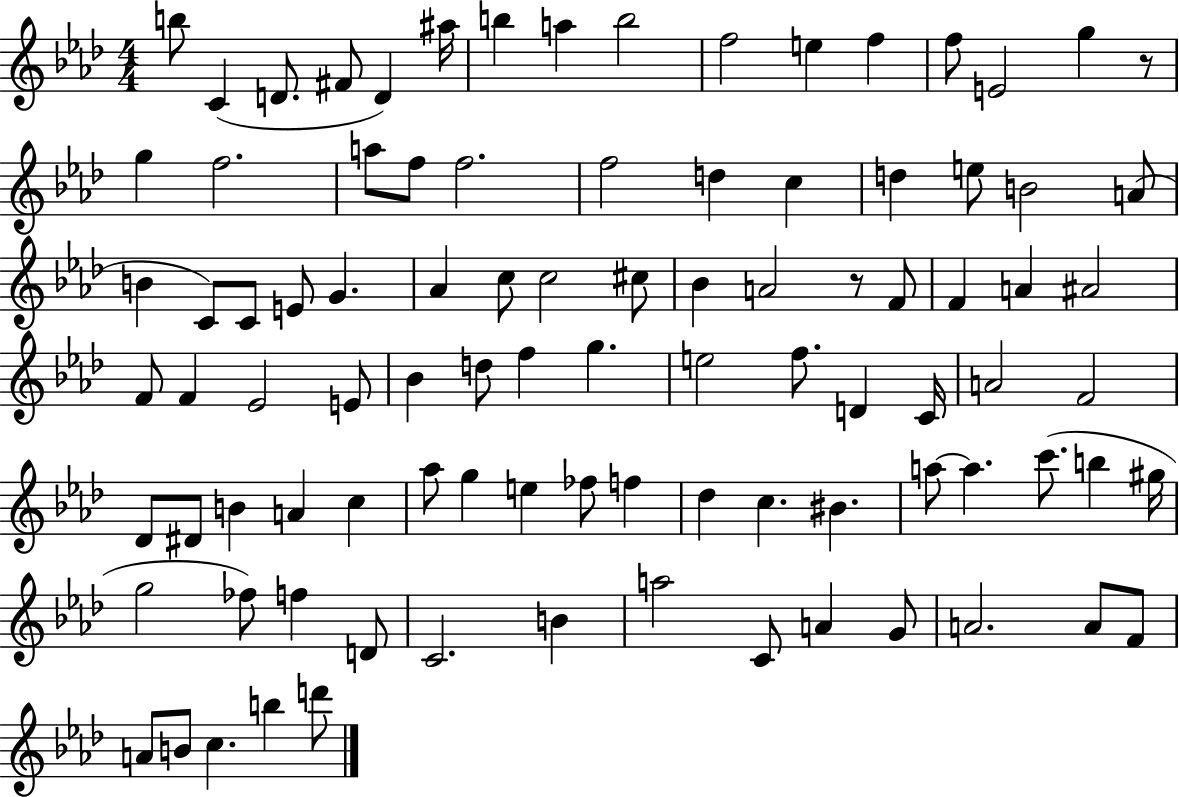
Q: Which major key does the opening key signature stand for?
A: Ab major